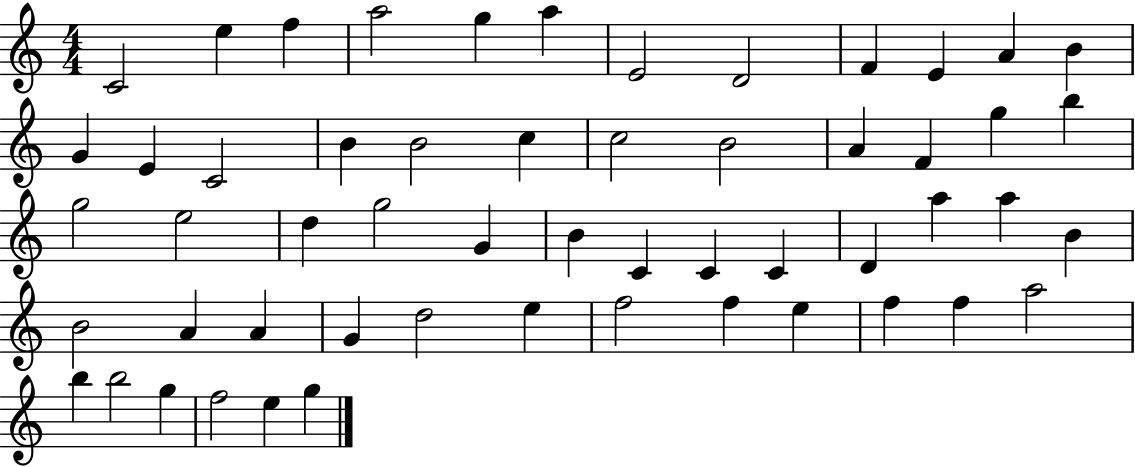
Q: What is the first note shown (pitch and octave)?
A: C4